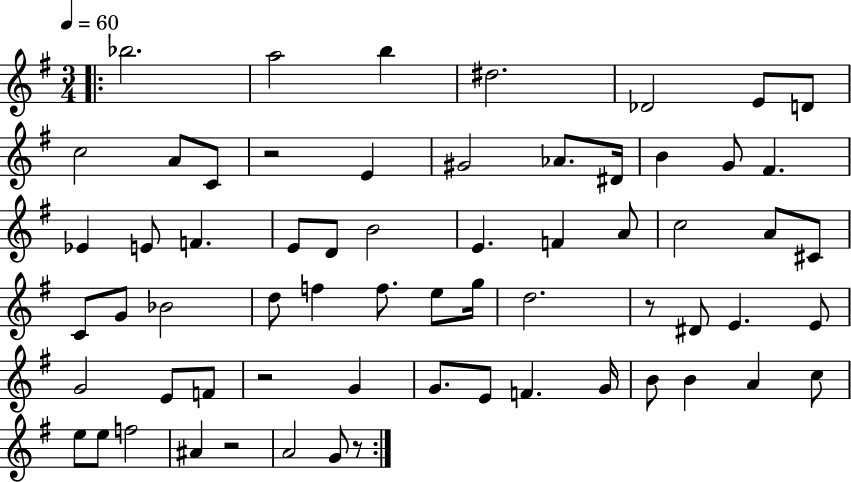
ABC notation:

X:1
T:
M:3/4
L:1/8
Q:1/4=60
K:G
|: _b6 | a4 b2 | ^d6 | _D4 E =D |
c4 A C | z4 E2 | ^G4 _A3/2 ^D/2 | B2 G F3 |
_E2 =E =F3 | E D B4 | E3 =F2 A | c4 A ^C |
C G _B4 | d =f2 =f3/2 e g/2 | d6 | z ^D E3 E |
G4 E =F | z4 G2 | G3/2 E =F3 G/2 | B B2 A2 c |
e e =f4 | ^A2 z4 | A4 G z :|